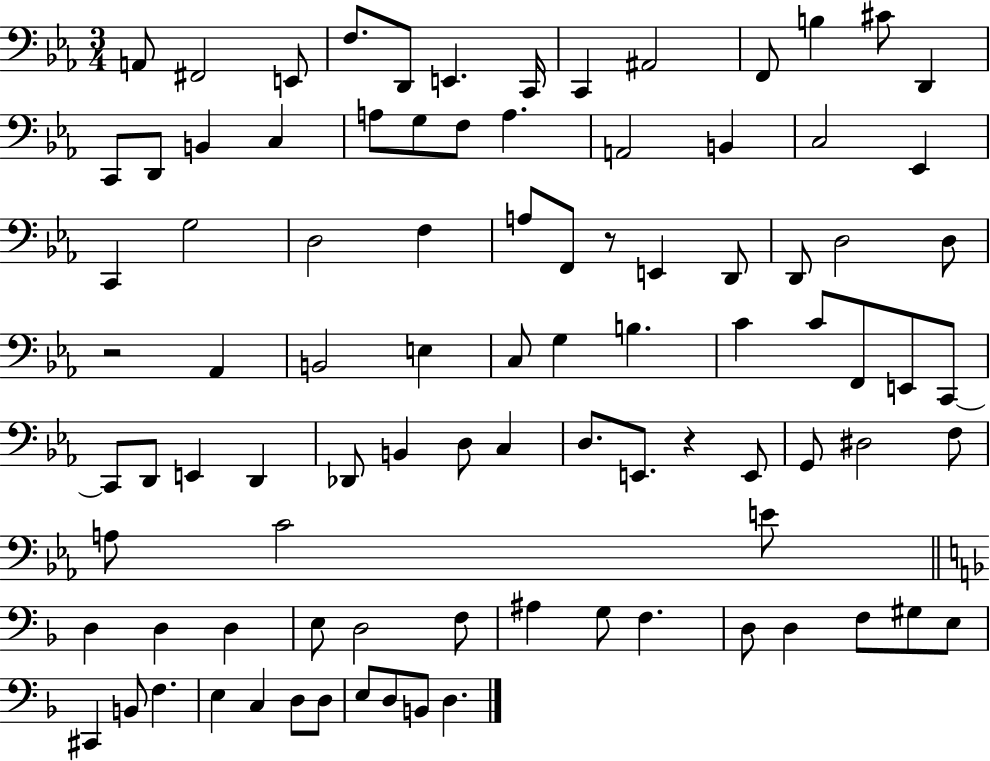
X:1
T:
M:3/4
L:1/8
K:Eb clef=bass
=A,, ^F,,4 =E,, | F,3/2 D,, =E,,3 C,,/2 | C,,2 ^A,,4 | F,, =B,2 ^C D,,2 |
C,, D,, =B,,2 C,2 | =A, G, F, =A,3 | =A,,4 =B,,2 | C,4 E,,2 |
C,,2 G,4 | D,4 F,2 | =A, F,, z =E,,2 D,, | D,, D,4 D, |
z4 A,,2 | =B,,4 =E,2 | C, G,2 =B,3 | C2 C F,, =E,, C,,- |
C,, D,, =E,,2 D,,2 | _D,, =B,,2 =D, C,2 | D,3/2 =E,,3/2 z2 =E,, | G,, ^D,4 F, |
=A, C4 =E ||
K:F clef=bass
D,2 D,2 D,2 | E, D,4 F, | ^A,2 G, F,3 | D, D,2 F, ^G, E, |
^C,,2 =B,, F,3 | E,2 C,2 D, D, | E, D, =B,, D,3 |]